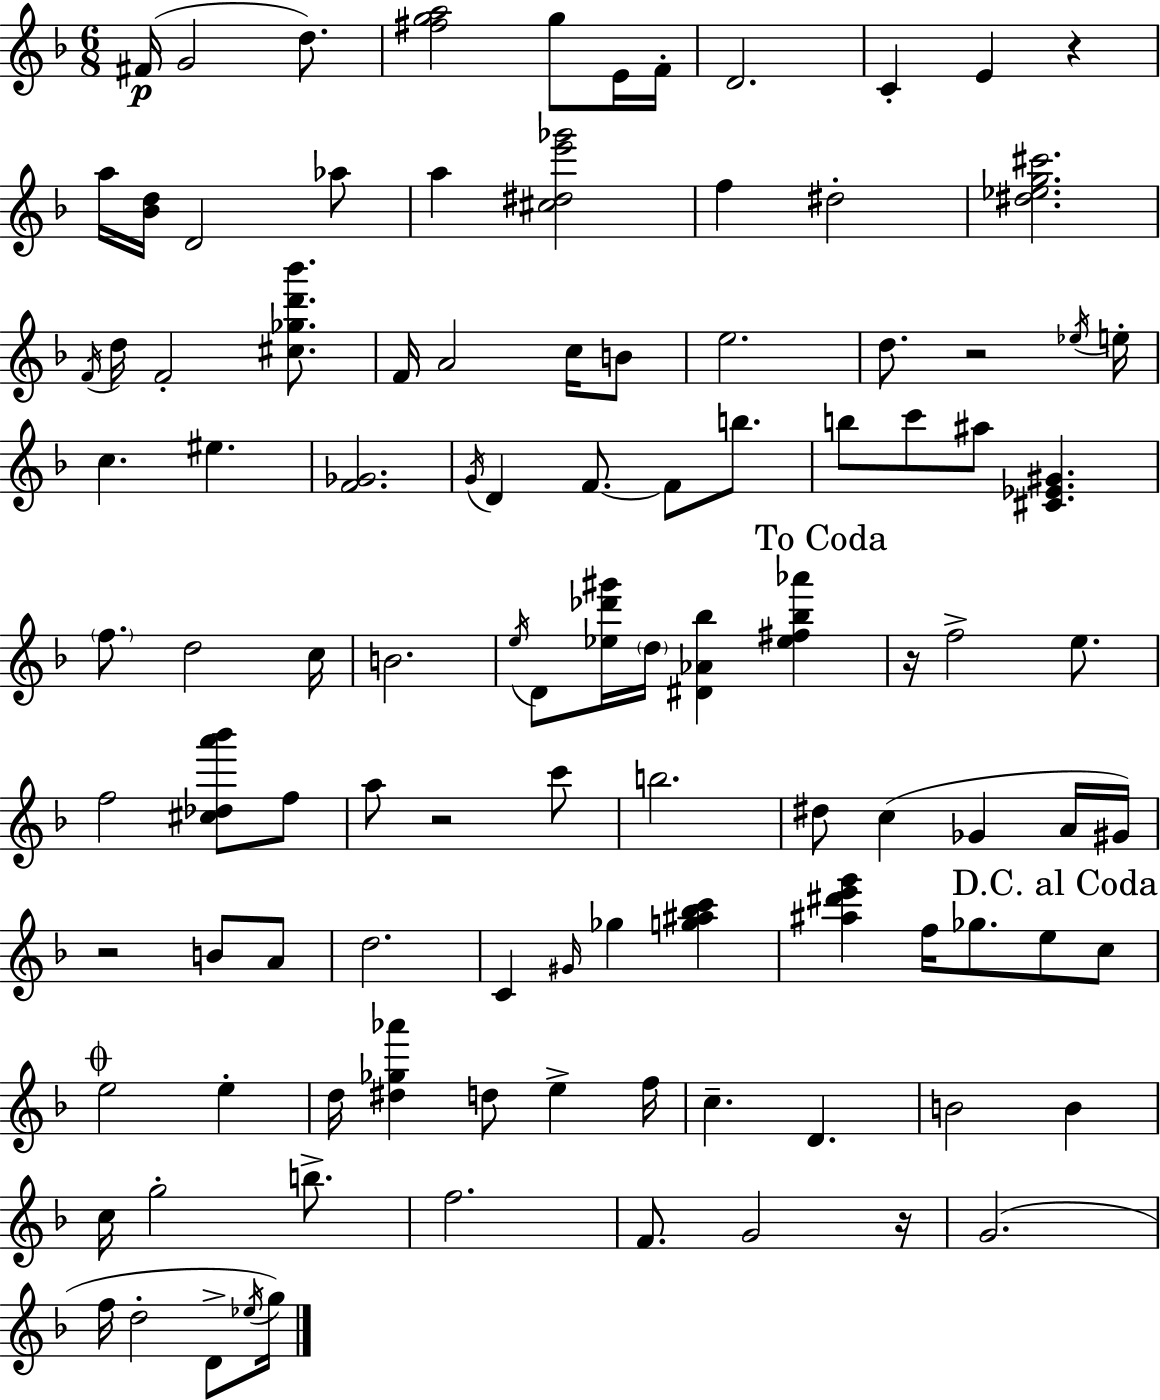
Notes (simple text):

F#4/s G4/h D5/e. [F#5,G5,A5]/h G5/e E4/s F4/s D4/h. C4/q E4/q R/q A5/s [Bb4,D5]/s D4/h Ab5/e A5/q [C#5,D#5,E6,Gb6]/h F5/q D#5/h [D#5,Eb5,G5,C#6]/h. {F4/s} D5/s F4/h [C#5,Gb5,D6,Bb6]/e. F4/s A4/h C5/s B4/e E5/h. D5/e. R/h {Eb5/s} E5/s C5/q. E#5/q. [F4,Gb4]/h. {G4/s} D4/q F4/e. F4/e B5/e. B5/e C6/e A#5/e [C#4,Eb4,G#4]/q. F5/e. D5/h C5/s B4/h. {E5/s} D4/e [Eb5,Db6,G#6]/s D5/s [D#4,Ab4,Bb5]/q [Eb5,F#5,Bb5,Ab6]/q R/s F5/h E5/e. F5/h [C#5,Db5,A6,Bb6]/e F5/e A5/e R/h C6/e B5/h. D#5/e C5/q Gb4/q A4/s G#4/s R/h B4/e A4/e D5/h. C4/q {G#4/s} Gb5/q [G5,A#5,Bb5,C6]/q [A#5,D#6,E6,G6]/q F5/s Gb5/e. E5/e C5/e E5/h E5/q D5/s [D#5,Gb5,Ab6]/q D5/e E5/q F5/s C5/q. D4/q. B4/h B4/q C5/s G5/h B5/e. F5/h. F4/e. G4/h R/s G4/h. F5/s D5/h D4/e {Eb5/s} G5/s